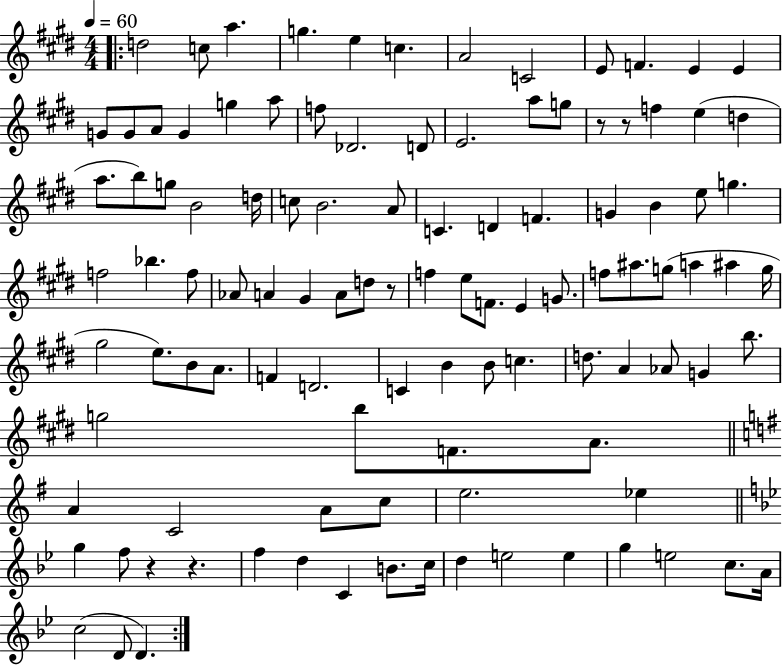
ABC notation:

X:1
T:
M:4/4
L:1/8
Q:1/4=60
K:E
|: =d4 =c a3 | =g3 e2 =c3 | A4 =C4 | E =F3 E2 E2 |
=G =G A =G2 =g2 a | =f _D6 =D | E6 a =g | z z =f2 (e2 =d2 |
a3/2 b) =g B4 =d/2 | =c B6 A | =C3 =D2 =F3 | =G2 B2 e =g3 |
=f4 _b3 =f | _A =A2 G2 =A =d z | =f2 e =F3/2 E2 =G3/2 | =f ^a3/2 (=g =a2 ^a2 =g/2 |
g4 e3/2) B A3/2 | =F2 =D6 | =C2 B2 B =c3 | =d3/2 A2 _A =G2 b3/2 |
=g4 b =F3/2 A3/2 ||
K:G
A2 C4 A c | e6 _e2 ||
K:Gm
g2 f z2 z3 | f2 d2 C2 =B3/2 c/2 | d2 =e4 =e2 | g2 =e4 c3/2 A/2 |
(c4 D D3) :|